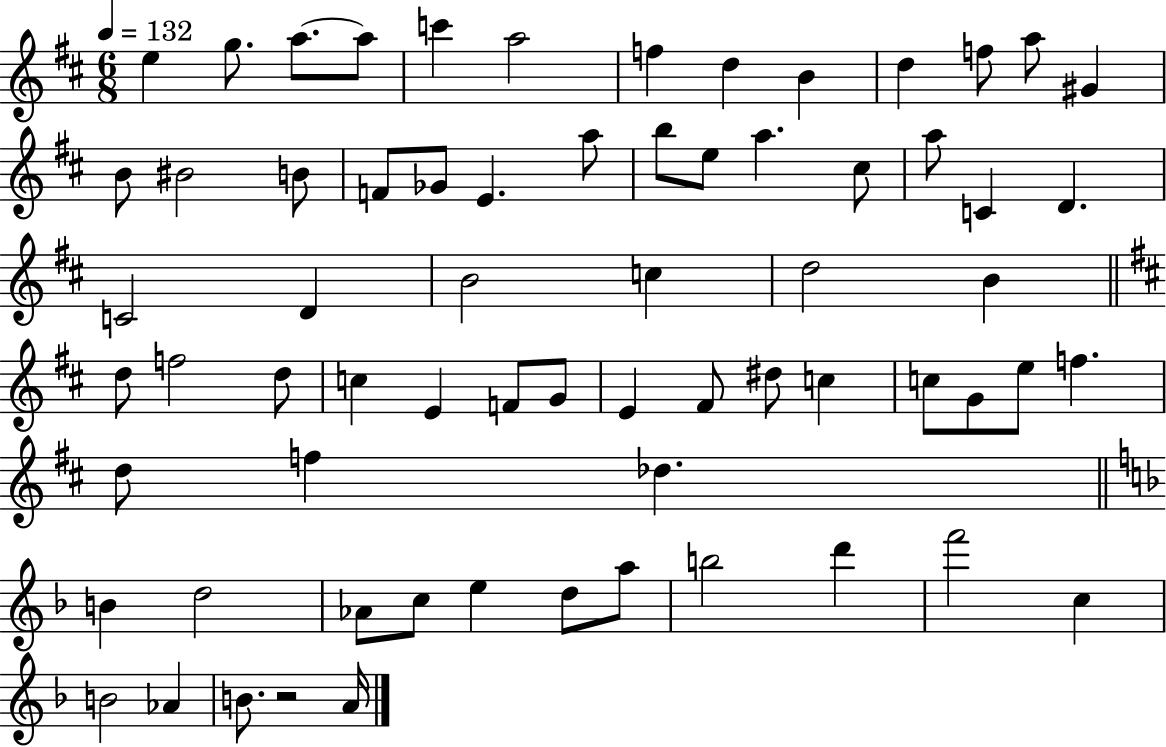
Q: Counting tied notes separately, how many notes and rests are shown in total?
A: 67